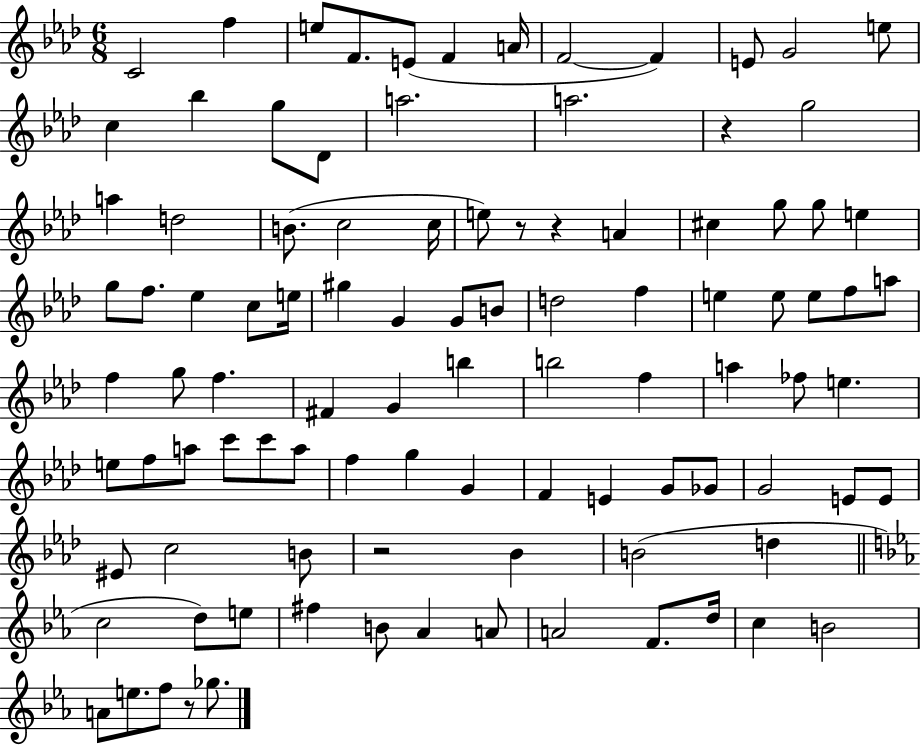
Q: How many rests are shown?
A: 5